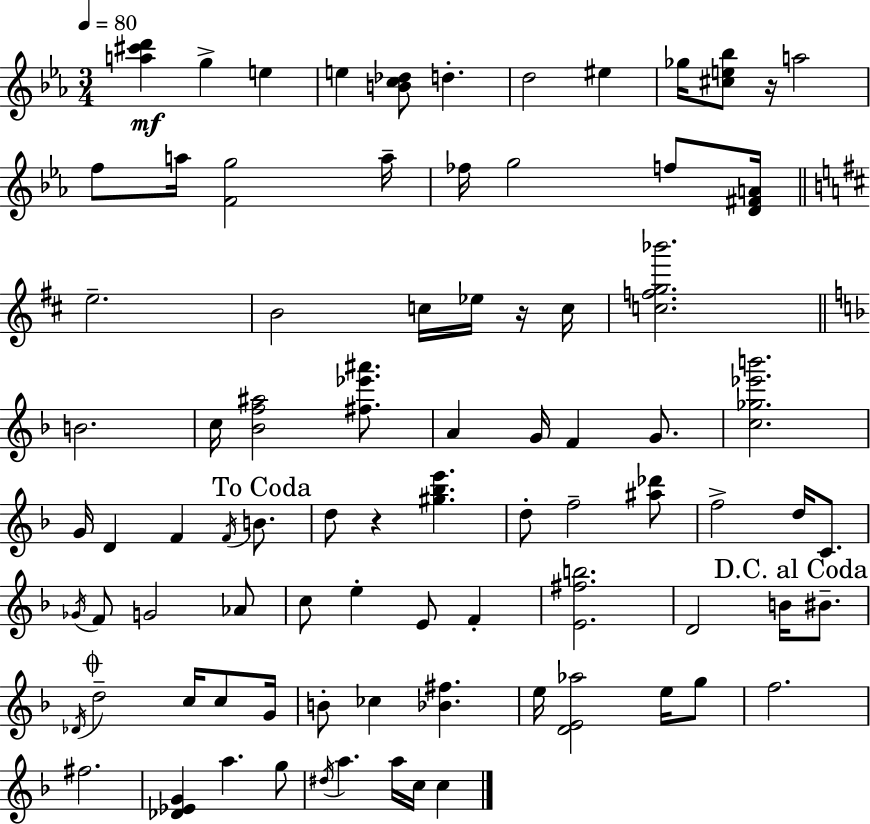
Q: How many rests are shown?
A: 3